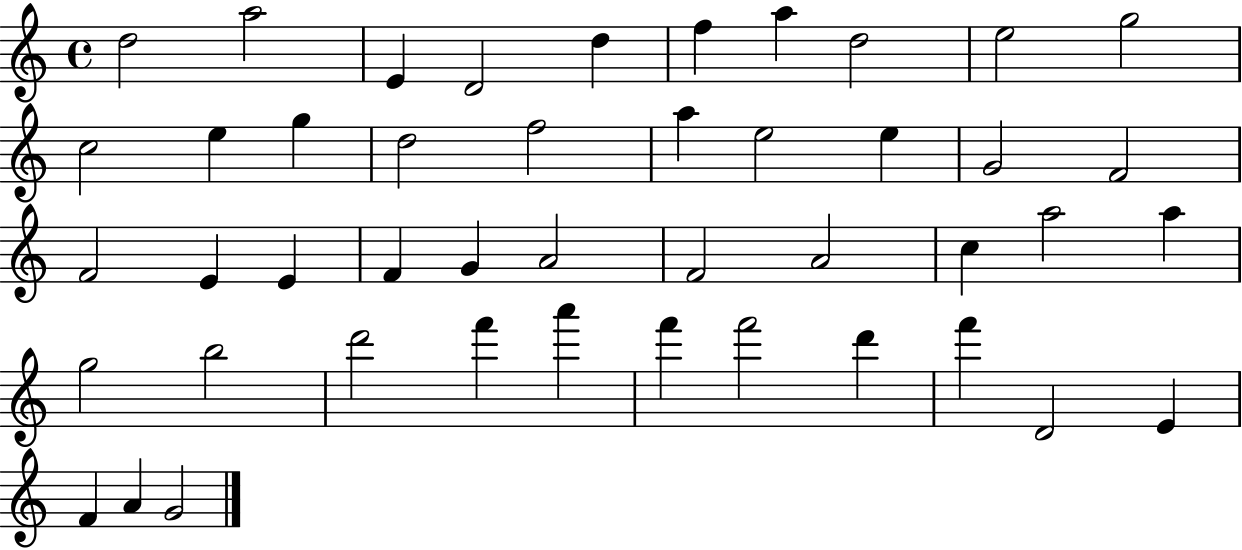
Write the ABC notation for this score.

X:1
T:
M:C
L:1/8
K:C
d4 a4 | E2 D4 d2 | f2 a2 d4 | e4 g4 |
c4 e2 g2 | d4 f4 | a2 e4 e2 | G4 F4 |
F4 E2 E2 | F2 G2 A4 | F4 A4 | c2 a4 a2 |
g4 b4 | d'4 f'2 a'2 | f'2 f'4 d'2 | f'2 D4 E2 |
F2 A2 G4 |]